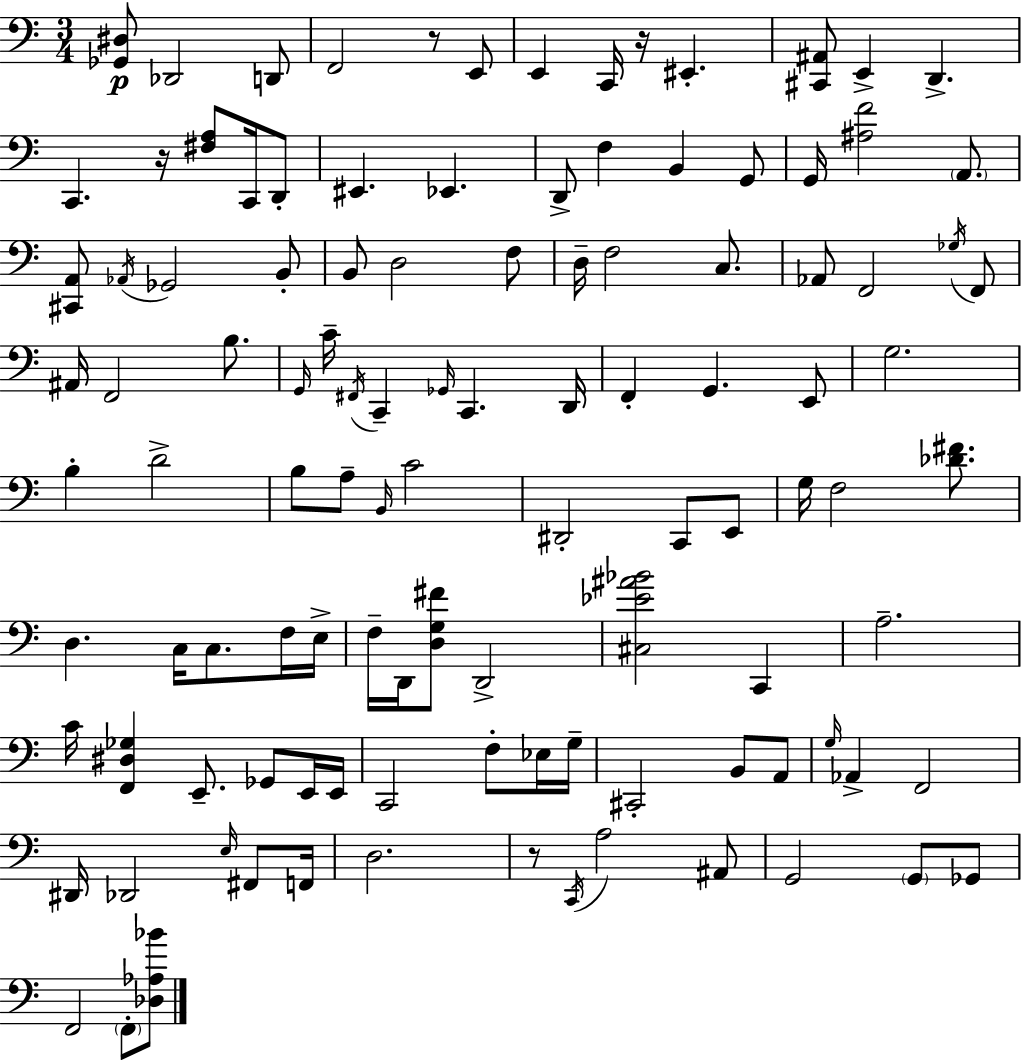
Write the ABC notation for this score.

X:1
T:
M:3/4
L:1/8
K:Am clef=bass
!p![_G,,^D,] _D,,4 =D,, | F,,4 z E,, | E,,2 C,,/2 z/2 .^E,,3 | [^C,,^A,,] !accent!E,,2 !accent!D,,3 |
C,,3 z/2 [^F,A,] C,,/2 .D,, | ^E,,3 _E,,3 | !accent!D,, F,2 B,,2 G,, | G,,/2 [^A,F]4 =A,,3/2 |
[^C,,A,,] {/_A,,/2} _G,,4 .B,, | B,, D,4 F, | !tenuto!D,/2 F,4 C,3/2 | _A,, F,,4 {/_G,/2} F,, |
^A,,/2 F,,4 B,3/2 | {G,,/2} !tenuto!C/2 {/^F,,/2} !tenuto!C,,2 {_G,,/2} C,,3 D,,/2 | .F,,2 G,,3 E,, | G,6 |
.B,2 !accent!D4 | B, !tenuto!A, {B,,/2} C4 | .^D,,4 C,, E,, | G,/2 F,4 [_D^F]3/2 |
D,3 C,/2 C,3/2 F,/2 !accent!E,/2 | !tenuto!F,/2 D,,/2 [D,G,^F] !accent!D,,4 | [^C,_E^A_B]4 =C,,2 | !tenuto!A,6 |
C/2 [F,,^D,_G,]2 !tenuto!E,,3/2 _G,, E,,/2 E,,/2 | C,,4 .F, _E,/2 !tenuto!G,/2 | .^C,,4 B,, A,, | {G,/2} !accent!_A,,2 F,,4 |
^D,,/2 _D,,4 {E,/2} ^F,, =F,,/2 | D,6 | z {/C,,/2} A,4 ^A,, | G,,4 G,, _G,, |
F,,4 .F,, [_D,_A,_B] |]